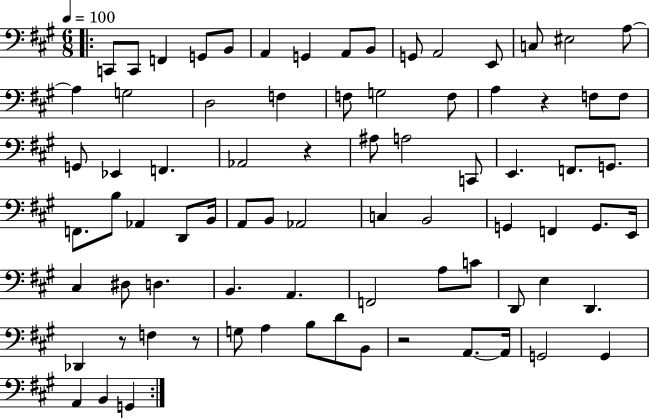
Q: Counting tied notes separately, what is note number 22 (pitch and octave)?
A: F3